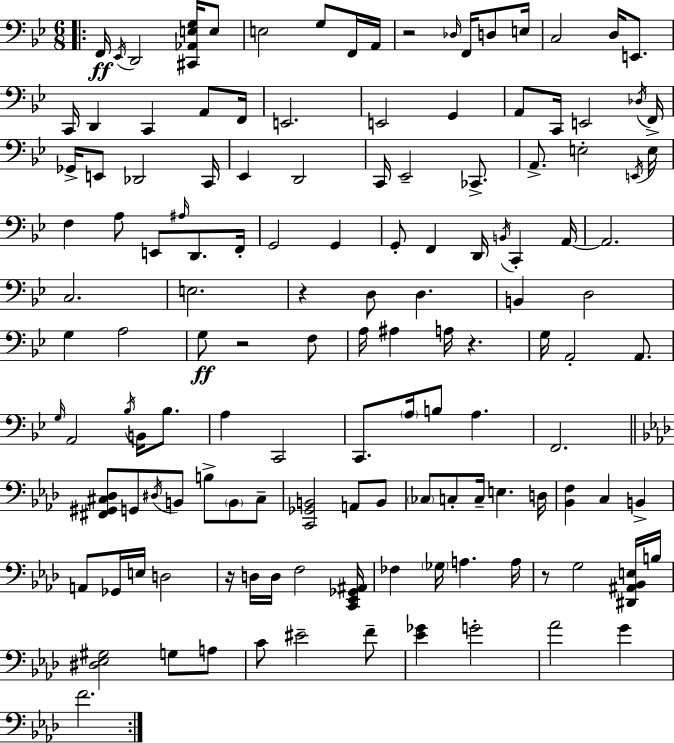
{
  \clef bass
  \numericTimeSignature
  \time 6/8
  \key bes \major
  \repeat volta 2 { \bar ".|:" f,16\ff \acciaccatura { ees,16 } d,2 <cis, aes, e g>16 e8 | e2 g8 f,16 a,16 | r2 \grace { des16 } f,16 d8 e16 | c2 d16 e,8. | \break c,16 d,4 c,4 a,8 f,16 | e,2. | e,2 g,4 | a,8 c,16 e,2 \acciaccatura { des16 } f,16-> | \break ges,16-> e,8 des,2 c,16 | ees,4 d,2 | c,16 ees,2-- ces,8.-> | a,8.-> e2-. \acciaccatura { e,16 } e16 | \break f4 a8 e,8 \grace { ais16 } d,8. f,16-. | g,2 g,4 | g,8-. f,4 d,16 \acciaccatura { b,16 } c,4-. a,16~ | a,2. | \break c2. | e2. | r4 d8 d4. | b,4 d2 | \break g4 a2 | g8\ff r2 f8 | a16 ais4 a16 r4. | g16 a,2-. a,8. | \break \grace { g16 } a,2 \acciaccatura { bes16 } b,16 bes8. | a4 c,2 | c,8. \parenthesize a16 b8 a4. | f,2. | \break \bar "||" \break \key f \minor <fis, gis, cis des>8 g,8 \acciaccatura { dis16 } b,8 b8-> \parenthesize b,8 cis8-- | <c, ges, b,>2 a,8 b,8 | \parenthesize ces8 c8-. c16-- e4. d16 | <bes, f>4 c4 b,4-> | \break a,8 ges,16 e16 d2 | r16 d16 d16 f2 <c, ees, ges, ais,>16 | fes4 \parenthesize ges16 a4. a16 | r8 g2 <dis, ais, bes, e>16 b16 | \break <dis ees gis>2 g8 a8 | c'8 eis'2-- f'8-- | <ees' ges'>4 g'2-. | aes'2 g'4 | \break f'2. | }
}